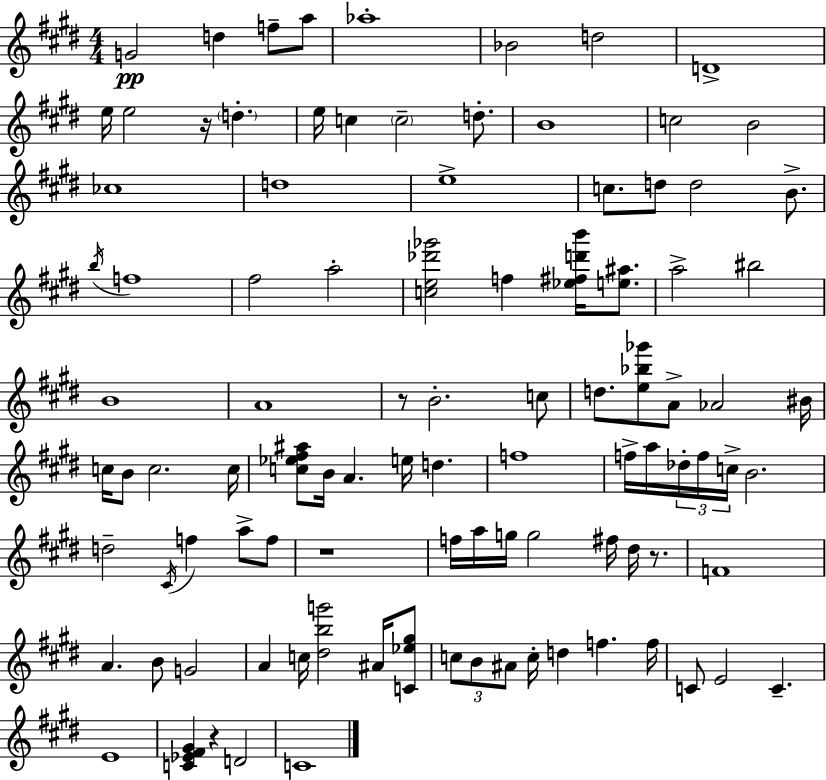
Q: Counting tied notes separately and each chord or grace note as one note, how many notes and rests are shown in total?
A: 99